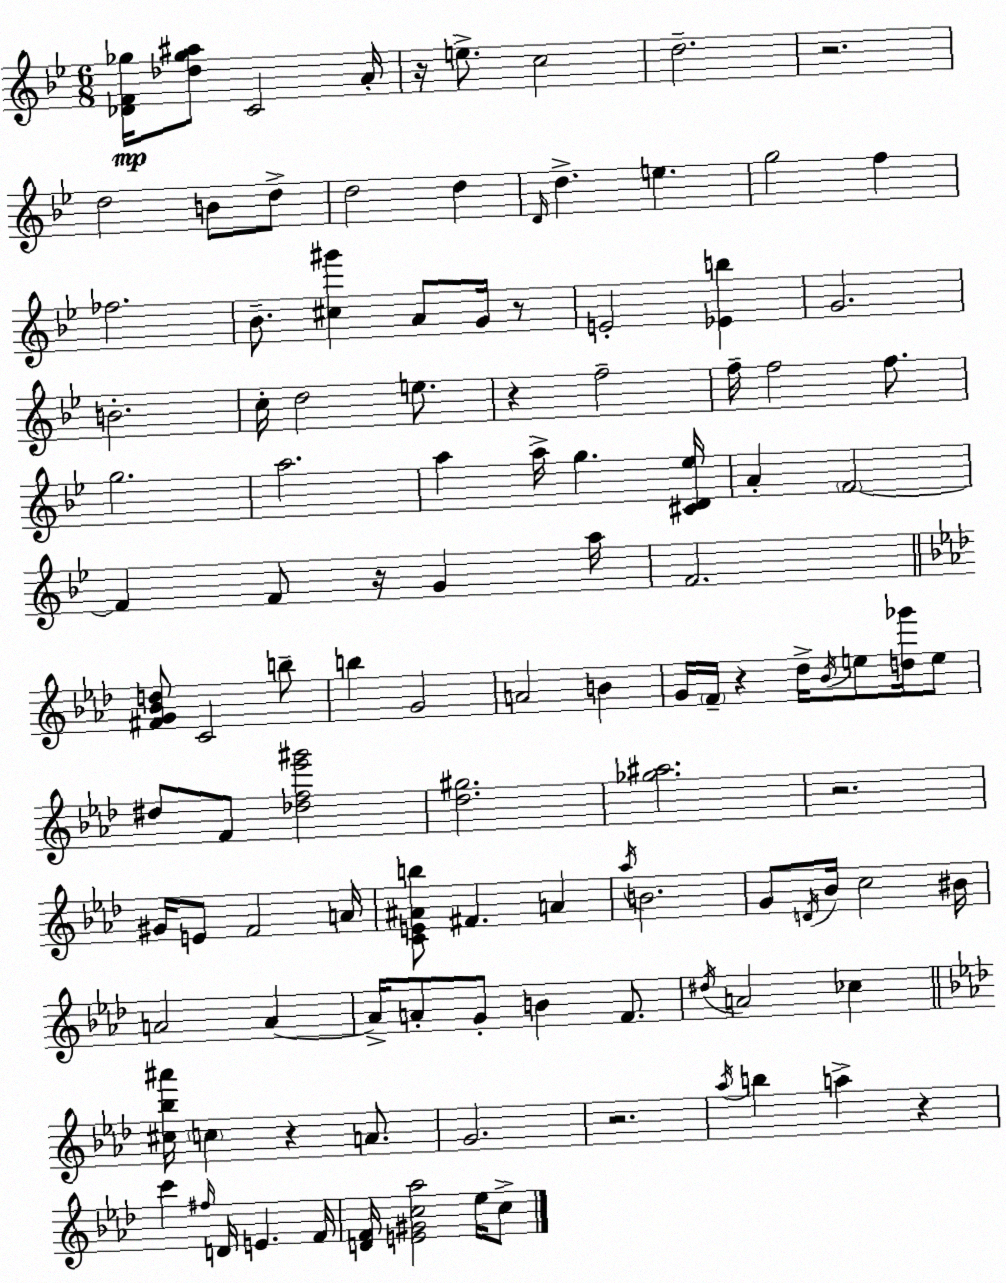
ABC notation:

X:1
T:
M:6/8
L:1/8
K:Gm
!mp![_DF_g]/2 [_d_g^a] C4 .=A/2 | z/2 !accent!=e3/2 c4 | !tenuto!d6 | z6 |
d4 =B !accent!d | d4 d2 | {D/2} !accent!d3 =e3 | g4 f2 |
_f6 | !tenuto!B3/2 [^c^g']2 A =G/2 z | .=E4 [_E=b]2 | G6 |
.=B6 | .c/2 d4 =e3/2 | z2 !tenuto!f4 | !tenuto!f/2 f4 f3/2 |
g6 | a6 | a2 !accent!a/2 g3 [^CDe]/2 | .A2 F4- |
F2 F z/2 G2 a/2 | F6 ||
K:Ab
[^FGB=d] C4 !tenuto!=b | =b2 G4 | =A4 =B2 | G/2 !tenuto!F/2 z2 !accent!d/2 {/B/2} =e [=d_g']/2 =e |
^d F [_dfe'^g']4 | [d^g]6 | [_g^a]6 | z6 |
^G/2 =E F4 =A/2 | [C=E^A=b] ^F3 =A2 | {/a/2} =B6 | G {/=D/2} B/2 c4 ^B/2 |
=A4 =A2- | !accent!=A/2 .=A .G =B2 F3/2 | {/^d/2} =A4 _c2 ||
K:Fm
[^cb^a']/2 =c2 z2 =A3/2 | G6 | z6 | {/a/2} =b2 !accent!=a2 z2 |
c'2 {^f/2} =D/2 =E3 =F/2 | [=DF]/2 [=E^Gca]4 _e/2 !accent!c |]